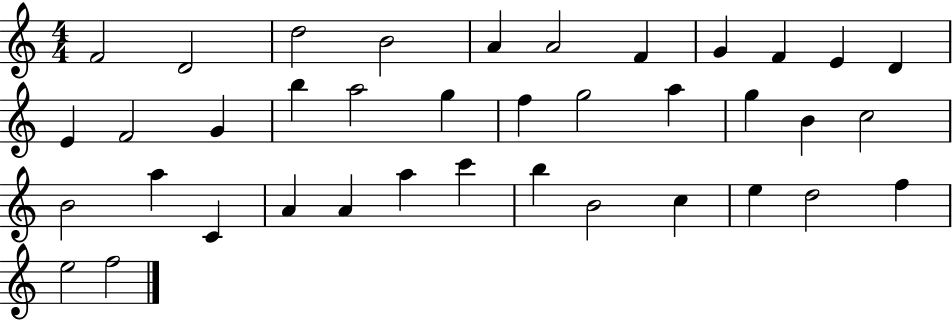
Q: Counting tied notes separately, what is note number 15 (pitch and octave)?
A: B5